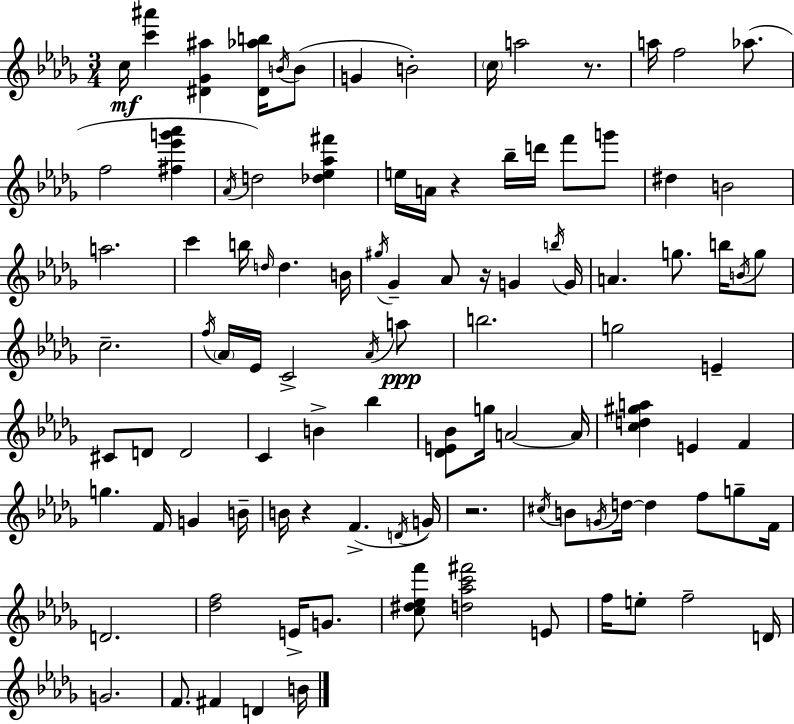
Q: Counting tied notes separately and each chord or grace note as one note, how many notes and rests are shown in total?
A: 103